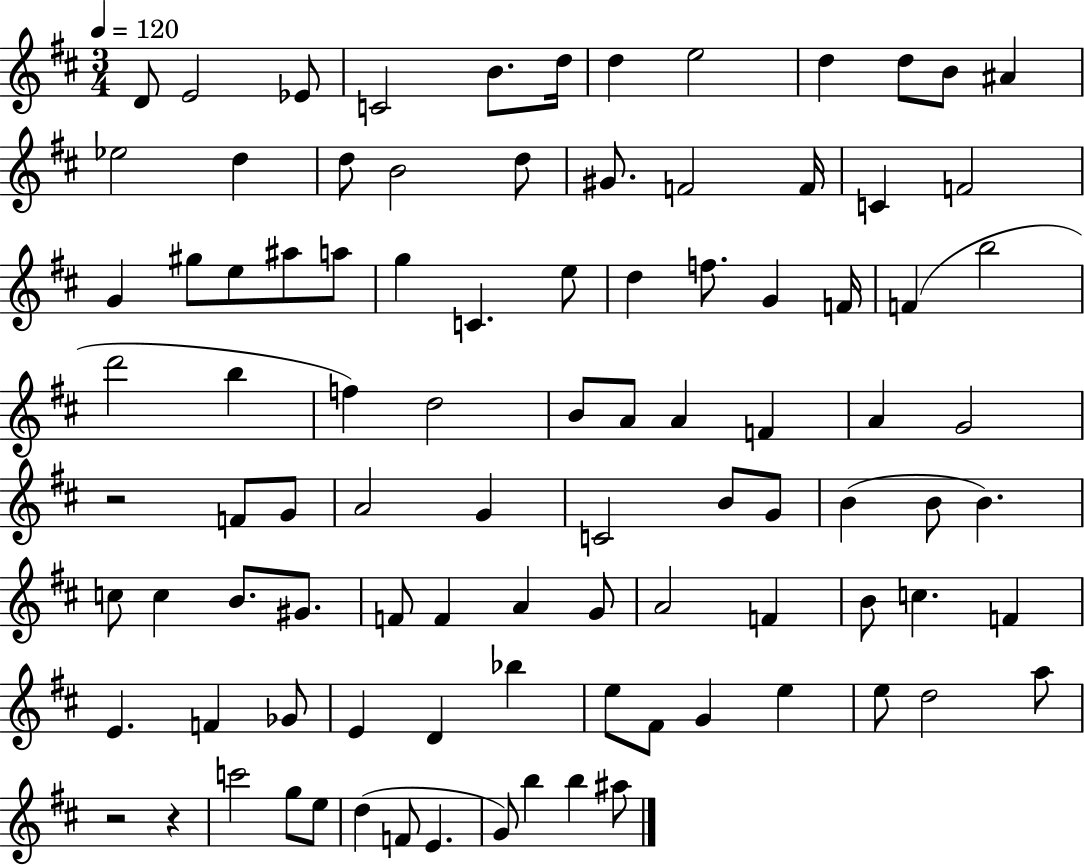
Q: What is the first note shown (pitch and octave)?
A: D4